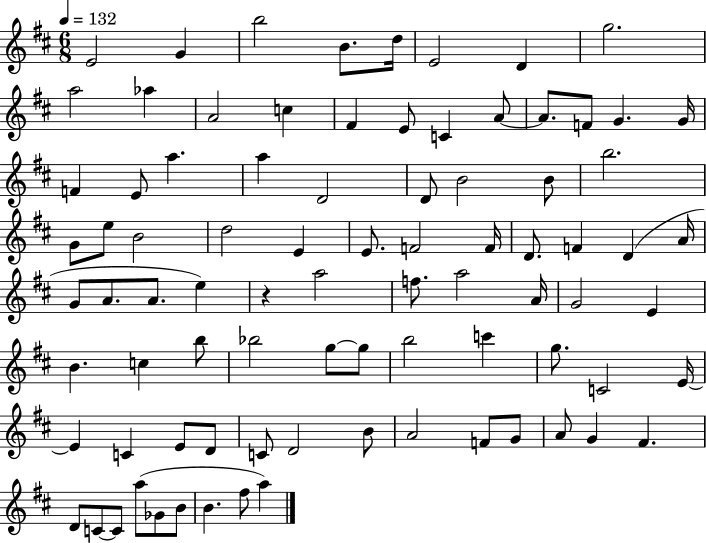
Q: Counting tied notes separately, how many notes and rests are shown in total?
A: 85